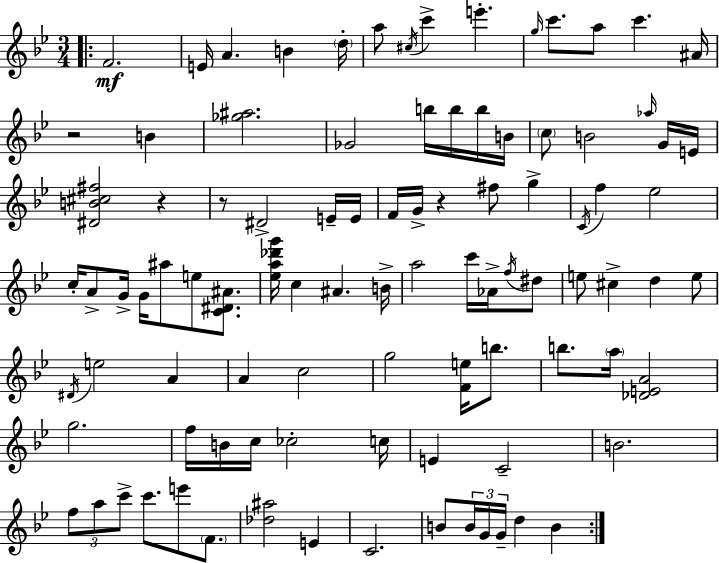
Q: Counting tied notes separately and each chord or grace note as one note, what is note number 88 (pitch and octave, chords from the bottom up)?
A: B4